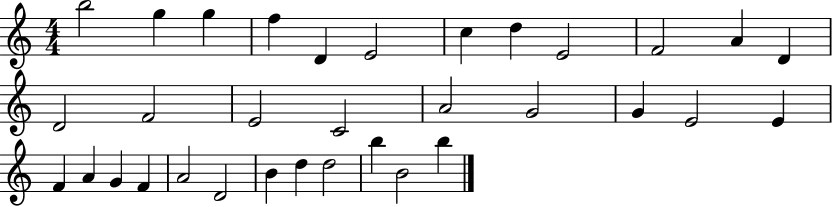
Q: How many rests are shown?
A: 0